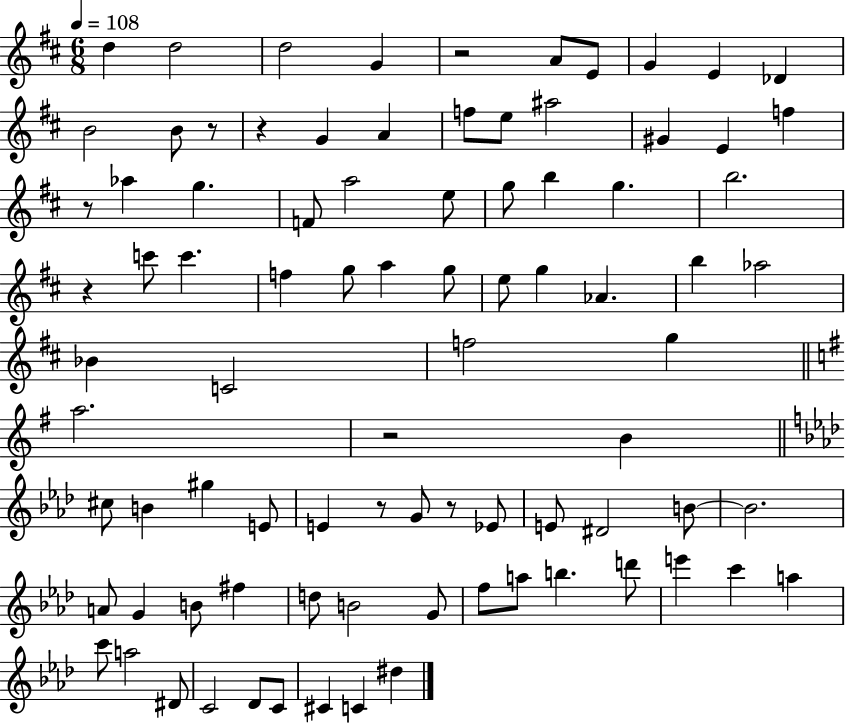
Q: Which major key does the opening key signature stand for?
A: D major